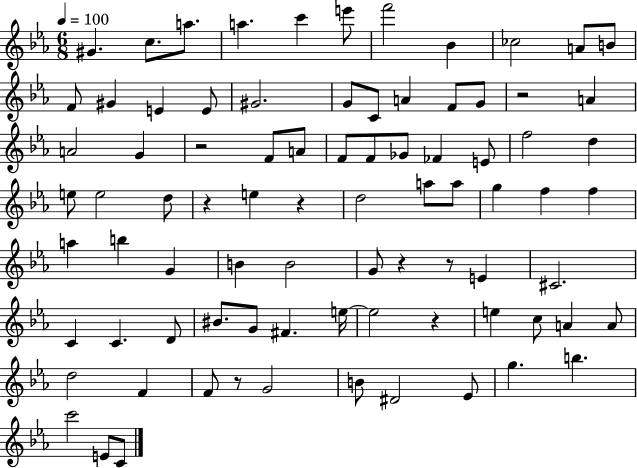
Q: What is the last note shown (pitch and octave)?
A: C4